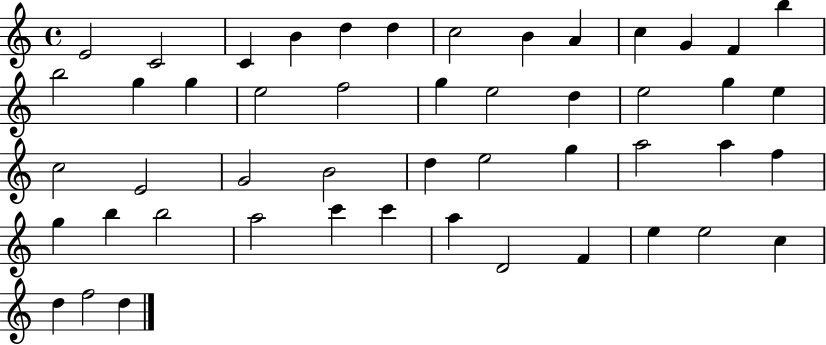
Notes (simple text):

E4/h C4/h C4/q B4/q D5/q D5/q C5/h B4/q A4/q C5/q G4/q F4/q B5/q B5/h G5/q G5/q E5/h F5/h G5/q E5/h D5/q E5/h G5/q E5/q C5/h E4/h G4/h B4/h D5/q E5/h G5/q A5/h A5/q F5/q G5/q B5/q B5/h A5/h C6/q C6/q A5/q D4/h F4/q E5/q E5/h C5/q D5/q F5/h D5/q